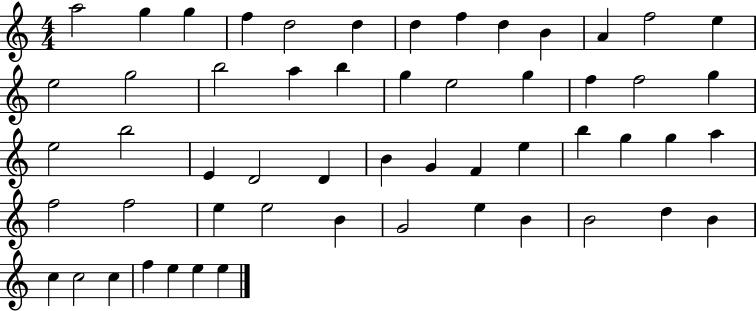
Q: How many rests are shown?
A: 0